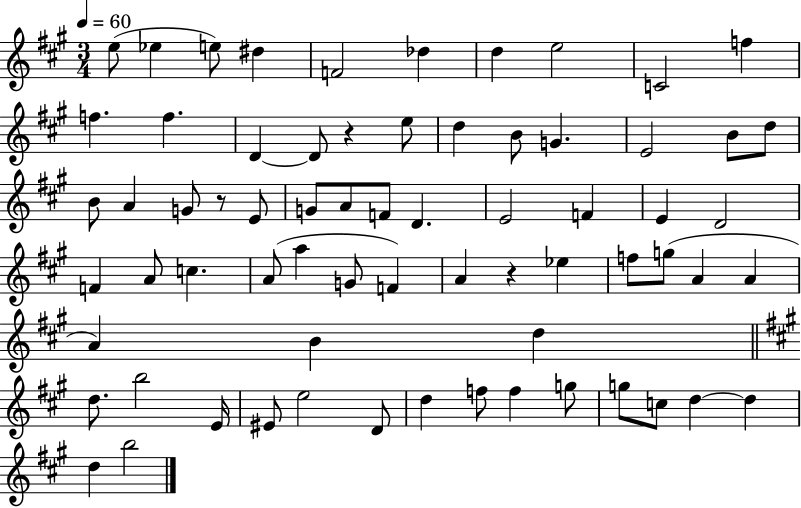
X:1
T:
M:3/4
L:1/8
Q:1/4=60
K:A
(e _e2 =e) ^d2 | =F4 _d2 | d2 e4 | =C4 =f2 |
=f3 =f3 | D2- D z2 e | d2 B =G3 | E4 B d |
B A2 =G z E | =G A =F D3 | E4 =F2 | E2 D4 |
=F2 A =c3 | (A a2 =G =F2) | A2 z2 _e2 | =f (=g A2 A2 |
A2) B2 d2 ||
K:A
d3/2 b4 E/2 | ^E =e4 D | d2 =f =f2 =g | =g =c d2- d2 |
d2 b4 |]